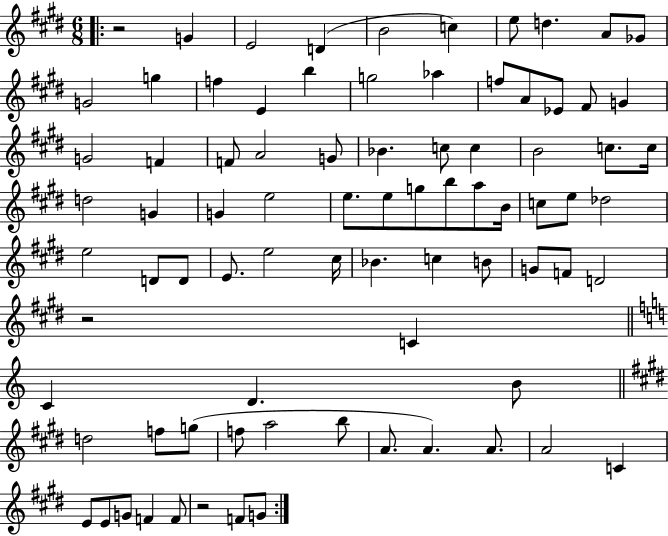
R/h G4/q E4/h D4/q B4/h C5/q E5/e D5/q. A4/e Gb4/e G4/h G5/q F5/q E4/q B5/q G5/h Ab5/q F5/e A4/e Eb4/e F#4/e G4/q G4/h F4/q F4/e A4/h G4/e Bb4/q. C5/e C5/q B4/h C5/e. C5/s D5/h G4/q G4/q E5/h E5/e. E5/e G5/e B5/e A5/e B4/s C5/e E5/e Db5/h E5/h D4/e D4/e E4/e. E5/h C#5/s Bb4/q. C5/q B4/e G4/e F4/e D4/h R/h C4/q C4/q D4/q. B4/e D5/h F5/e G5/e F5/e A5/h B5/e A4/e. A4/q. A4/e. A4/h C4/q E4/e E4/e G4/e F4/q F4/e R/h F4/e G4/e